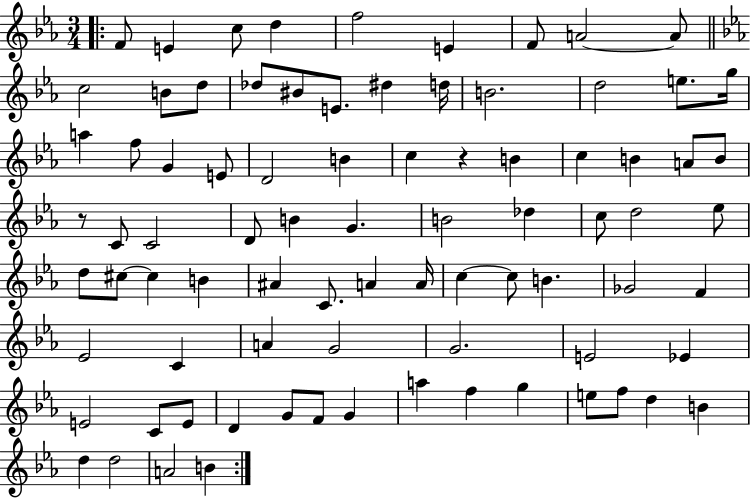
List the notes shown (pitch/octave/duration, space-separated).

F4/e E4/q C5/e D5/q F5/h E4/q F4/e A4/h A4/e C5/h B4/e D5/e Db5/e B#4/e E4/e. D#5/q D5/s B4/h. D5/h E5/e. G5/s A5/q F5/e G4/q E4/e D4/h B4/q C5/q R/q B4/q C5/q B4/q A4/e B4/e R/e C4/e C4/h D4/e B4/q G4/q. B4/h Db5/q C5/e D5/h Eb5/e D5/e C#5/e C#5/q B4/q A#4/q C4/e. A4/q A4/s C5/q C5/e B4/q. Gb4/h F4/q Eb4/h C4/q A4/q G4/h G4/h. E4/h Eb4/q E4/h C4/e E4/e D4/q G4/e F4/e G4/q A5/q F5/q G5/q E5/e F5/e D5/q B4/q D5/q D5/h A4/h B4/q